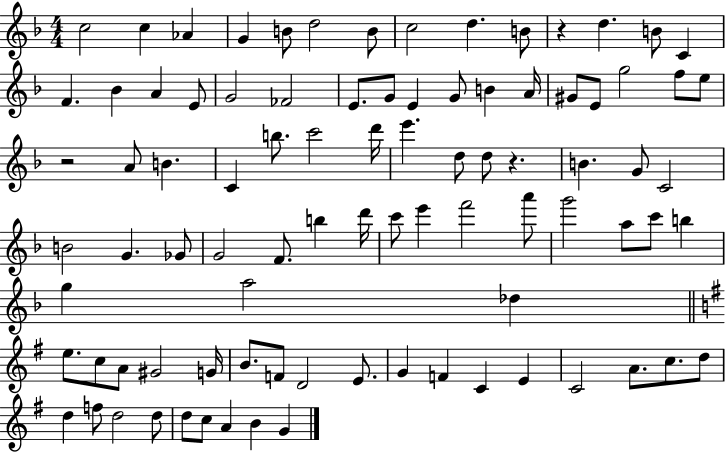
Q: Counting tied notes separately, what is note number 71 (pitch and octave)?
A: F4